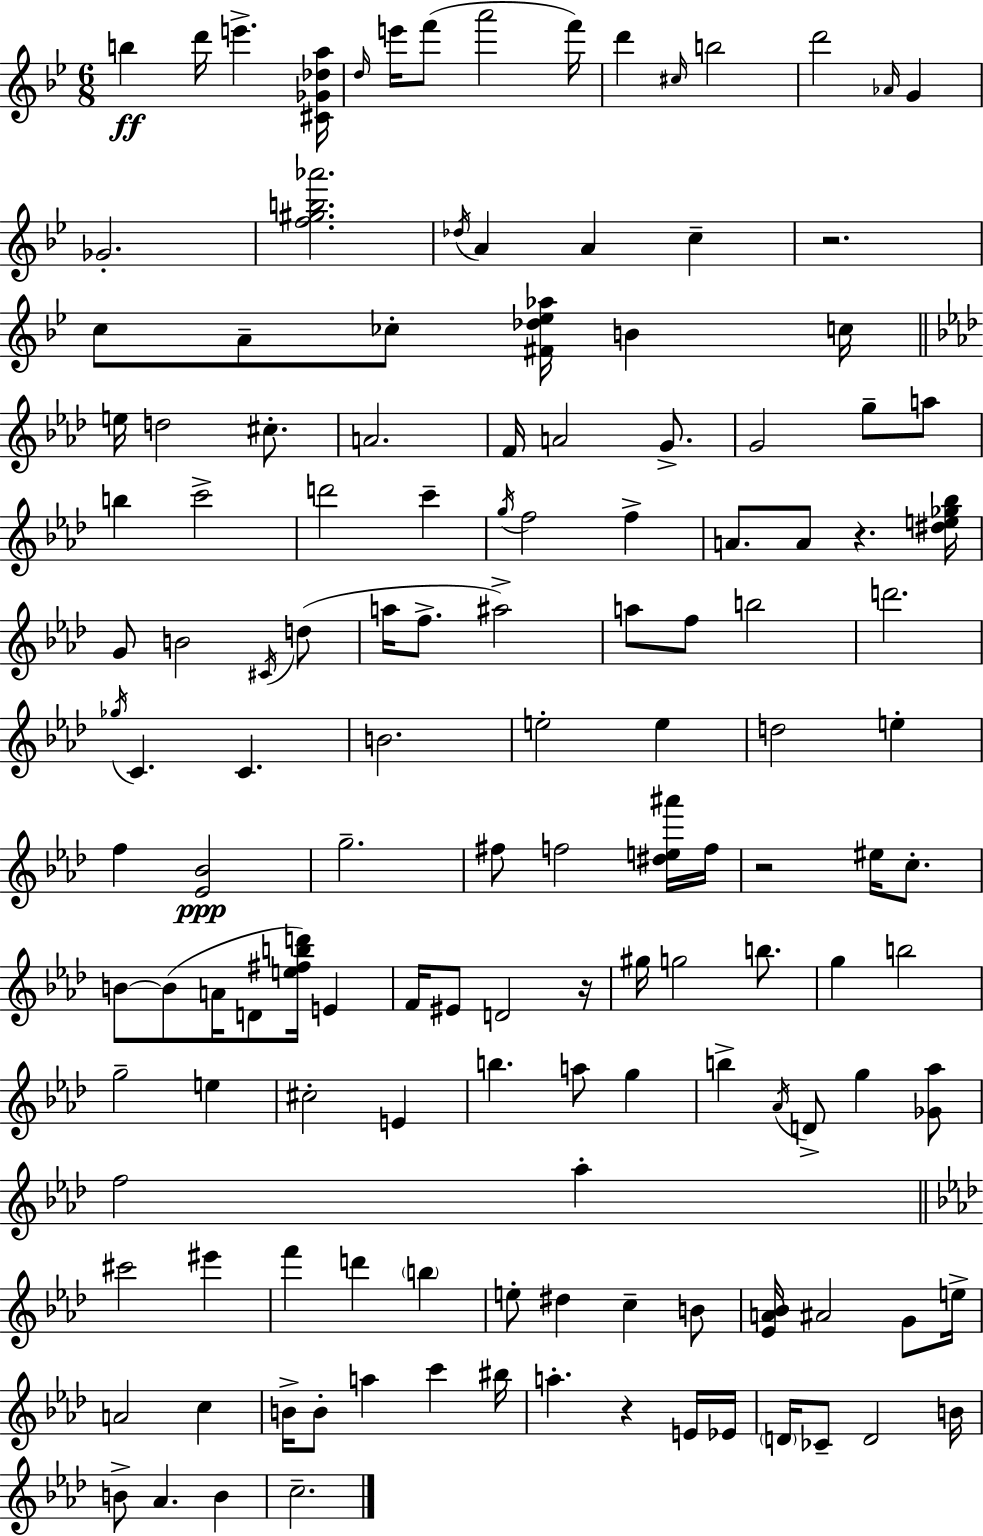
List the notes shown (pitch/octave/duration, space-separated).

B5/q D6/s E6/q. [C#4,Gb4,Db5,A5]/s {D5/s} E6/s F6/e A6/h F6/s D6/q {C#5/s} B5/h D6/h {Ab4/s} G4/q Gb4/h. [F5,G#5,B5,Ab6]/h. {Db5/s} A4/q A4/q C5/q R/h. C5/e A4/e Cb5/e [F#4,Db5,Eb5,Ab5]/s B4/q C5/s E5/s D5/h C#5/e. A4/h. F4/s A4/h G4/e. G4/h G5/e A5/e B5/q C6/h D6/h C6/q {G5/s} F5/h F5/q A4/e. A4/e R/q. [D#5,E5,Gb5,Bb5]/s G4/e B4/h {C#4/s} D5/e A5/s F5/e. A#5/h A5/e F5/e B5/h D6/h. {Gb5/s} C4/q. C4/q. B4/h. E5/h E5/q D5/h E5/q F5/q [Eb4,Bb4]/h G5/h. F#5/e F5/h [D#5,E5,A#6]/s F5/s R/h E#5/s C5/e. B4/e B4/e A4/s D4/e [E5,F#5,B5,D6]/s E4/q F4/s E#4/e D4/h R/s G#5/s G5/h B5/e. G5/q B5/h G5/h E5/q C#5/h E4/q B5/q. A5/e G5/q B5/q {Ab4/s} D4/e G5/q [Gb4,Ab5]/e F5/h Ab5/q C#6/h E#6/q F6/q D6/q B5/q E5/e D#5/q C5/q B4/e [Eb4,A4,Bb4]/s A#4/h G4/e E5/s A4/h C5/q B4/s B4/e A5/q C6/q B#5/s A5/q. R/q E4/s Eb4/s D4/s Cb4/e D4/h B4/s B4/e Ab4/q. B4/q C5/h.